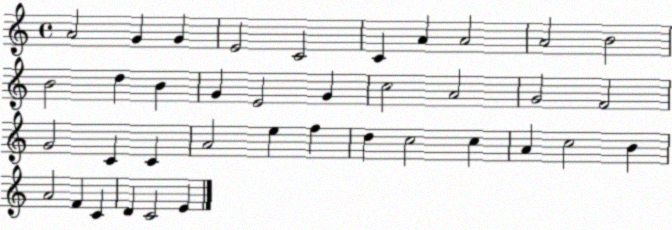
X:1
T:
M:C
L:1/8
K:C
A4 G2 G2 | E4 C4 | C2 A2 A4 | A4 B4 |
B4 d2 B2 | G2 E4 G2 | c4 A4 | G4 F4 |
G4 C2 C2 | A4 e2 f2 | d2 c4 c2 | A2 c4 B2 |
A4 F2 C2 | D2 C4 E2 |]